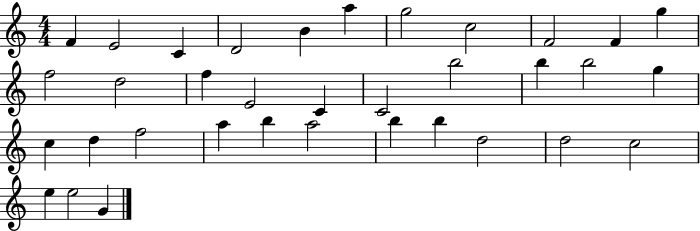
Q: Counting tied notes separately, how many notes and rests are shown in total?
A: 35